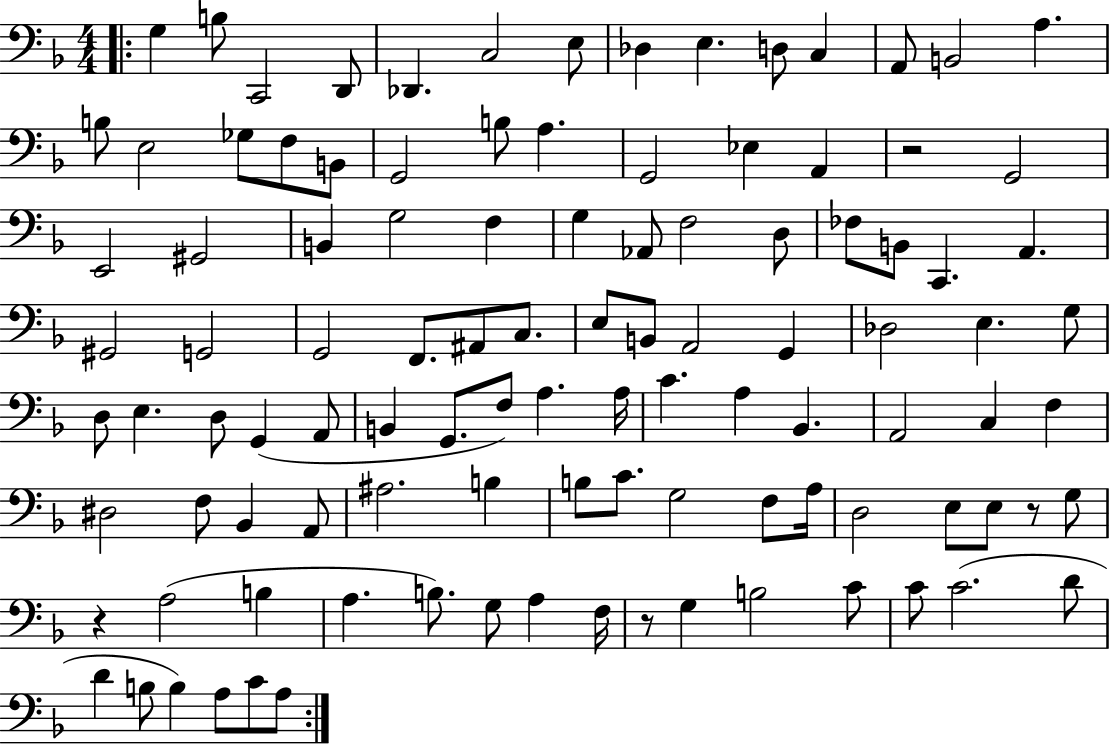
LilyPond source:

{
  \clef bass
  \numericTimeSignature
  \time 4/4
  \key f \major
  \repeat volta 2 { \bar ".|:" g4 b8 c,2 d,8 | des,4. c2 e8 | des4 e4. d8 c4 | a,8 b,2 a4. | \break b8 e2 ges8 f8 b,8 | g,2 b8 a4. | g,2 ees4 a,4 | r2 g,2 | \break e,2 gis,2 | b,4 g2 f4 | g4 aes,8 f2 d8 | fes8 b,8 c,4. a,4. | \break gis,2 g,2 | g,2 f,8. ais,8 c8. | e8 b,8 a,2 g,4 | des2 e4. g8 | \break d8 e4. d8 g,4( a,8 | b,4 g,8. f8) a4. a16 | c'4. a4 bes,4. | a,2 c4 f4 | \break dis2 f8 bes,4 a,8 | ais2. b4 | b8 c'8. g2 f8 a16 | d2 e8 e8 r8 g8 | \break r4 a2( b4 | a4. b8.) g8 a4 f16 | r8 g4 b2 c'8 | c'8 c'2.( d'8 | \break d'4 b8 b4) a8 c'8 a8 | }
}